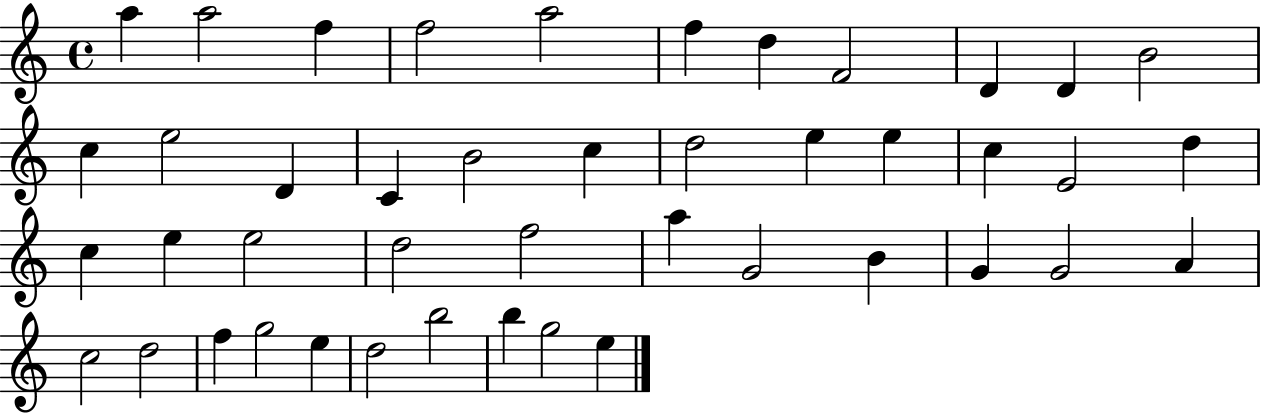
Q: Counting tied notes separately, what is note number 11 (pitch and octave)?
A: B4